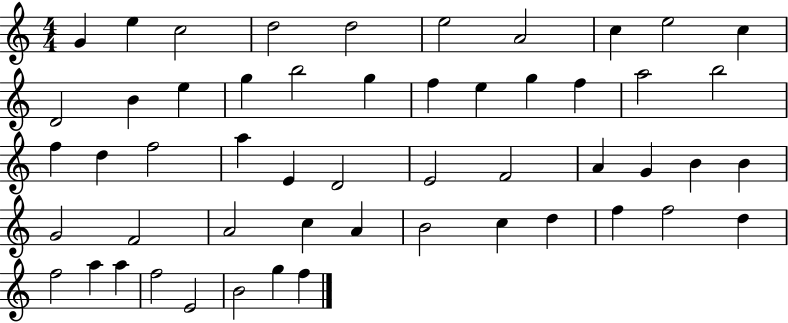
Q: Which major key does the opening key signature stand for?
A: C major